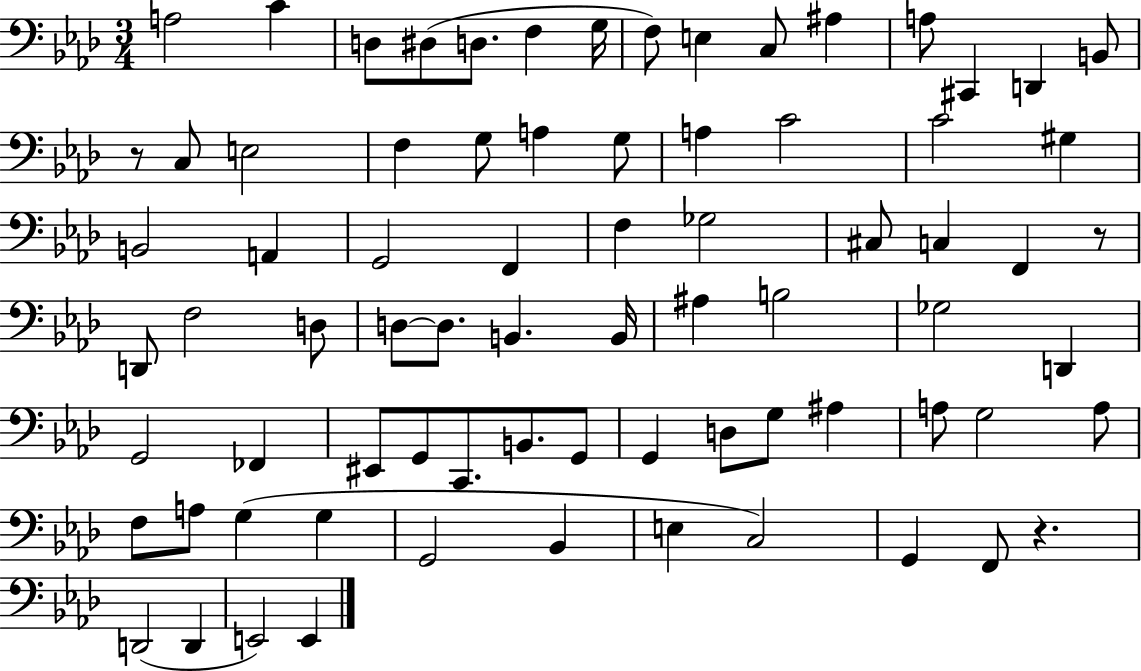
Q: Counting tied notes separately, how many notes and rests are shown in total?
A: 76